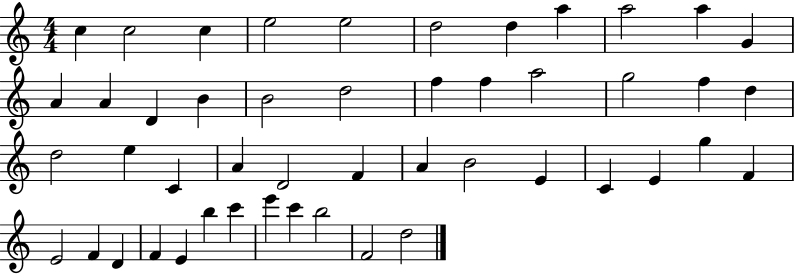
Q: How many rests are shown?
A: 0